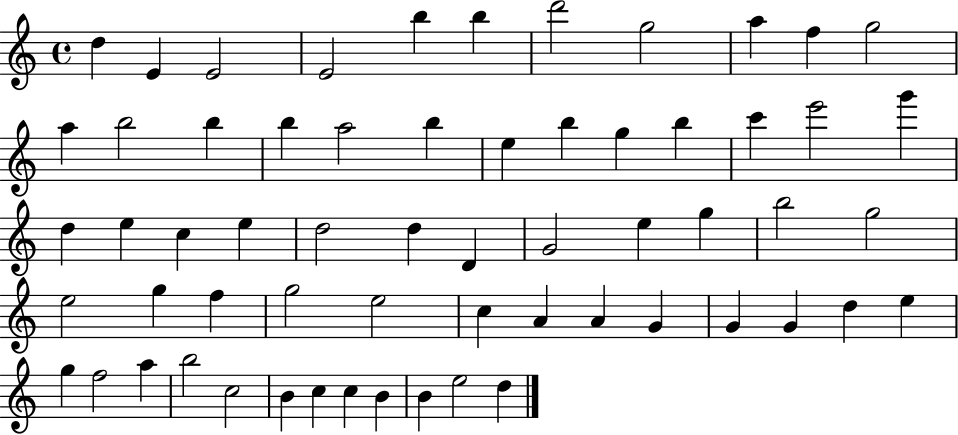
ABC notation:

X:1
T:
M:C
L:1/8
K:C
d2 E2 E4 | E4 b2 b2 | d'4 g4 | a2 f2 g4 |
a2 b4 b2 | b2 a4 b2 | e2 b2 g2 b2 | c'2 e'4 g'2 |
d2 e2 c2 e2 | d4 d2 D2 | G4 e2 g2 | b4 g4 |
e4 g2 f2 | g4 e4 | c2 A2 A2 G2 | G2 G2 d2 e2 |
g2 f4 a2 | b4 c4 | B2 c2 c2 B2 | B2 e4 d2 |]